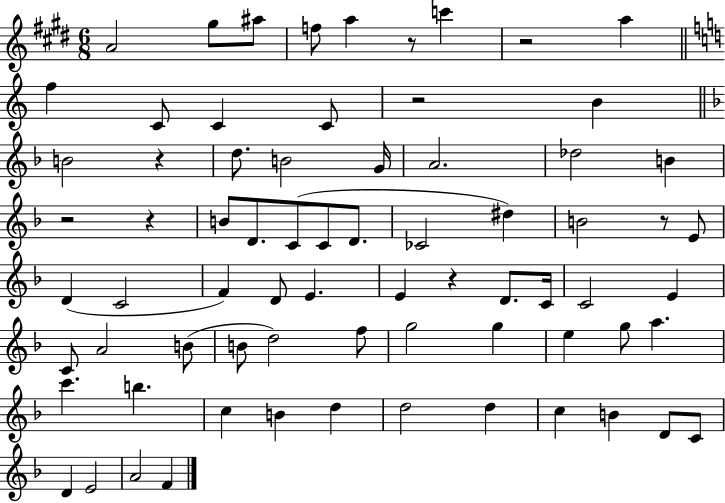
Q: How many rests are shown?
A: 8